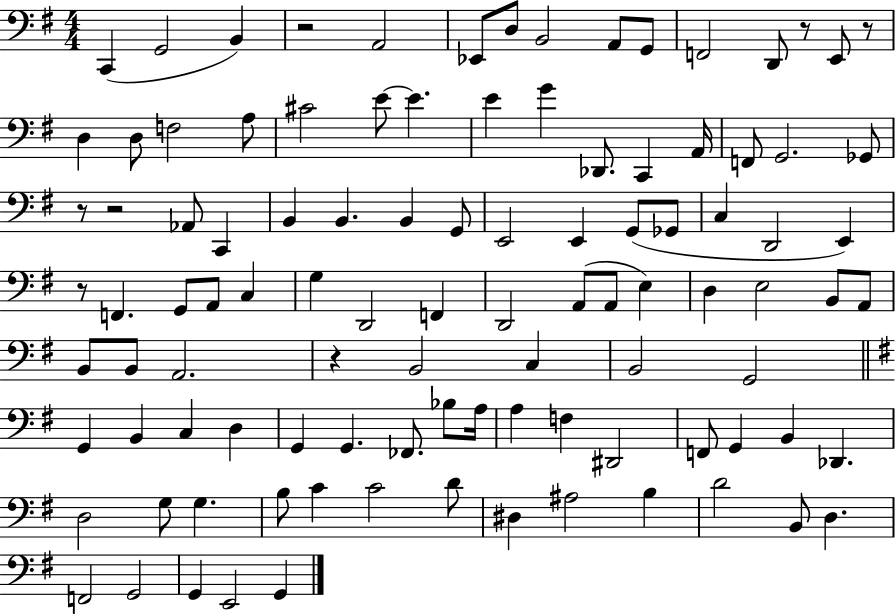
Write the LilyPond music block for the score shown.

{
  \clef bass
  \numericTimeSignature
  \time 4/4
  \key g \major
  c,4( g,2 b,4) | r2 a,2 | ees,8 d8 b,2 a,8 g,8 | f,2 d,8 r8 e,8 r8 | \break d4 d8 f2 a8 | cis'2 e'8~ e'4. | e'4 g'4 des,8. c,4 a,16 | f,8 g,2. ges,8 | \break r8 r2 aes,8 c,4 | b,4 b,4. b,4 g,8 | e,2 e,4 g,8( ges,8 | c4 d,2 e,4) | \break r8 f,4. g,8 a,8 c4 | g4 d,2 f,4 | d,2 a,8( a,8 e4) | d4 e2 b,8 a,8 | \break b,8 b,8 a,2. | r4 b,2 c4 | b,2 g,2 | \bar "||" \break \key g \major g,4 b,4 c4 d4 | g,4 g,4. fes,8. bes8 a16 | a4 f4 dis,2 | f,8 g,4 b,4 des,4. | \break d2 g8 g4. | b8 c'4 c'2 d'8 | dis4 ais2 b4 | d'2 b,8 d4. | \break f,2 g,2 | g,4 e,2 g,4 | \bar "|."
}